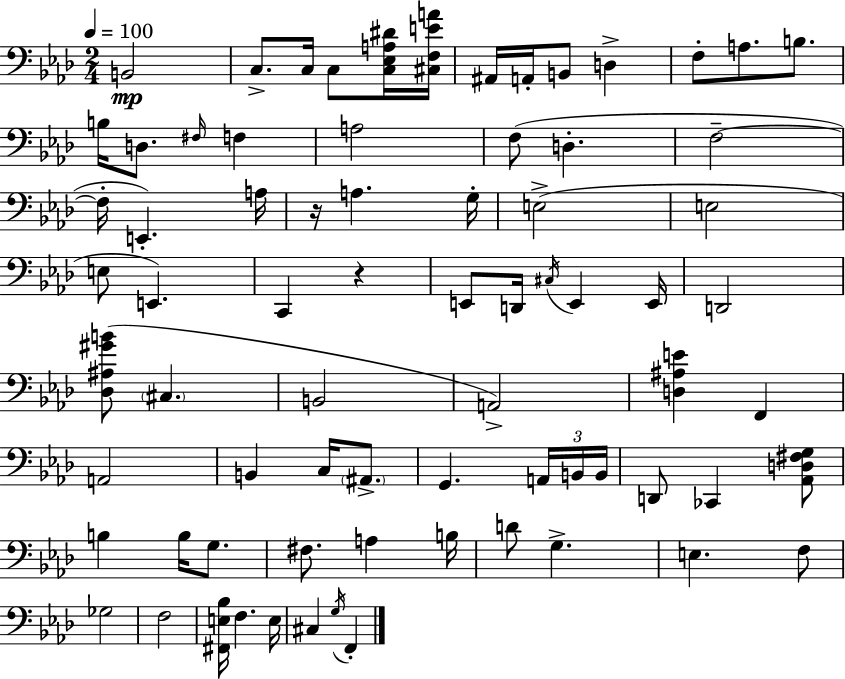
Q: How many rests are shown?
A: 2